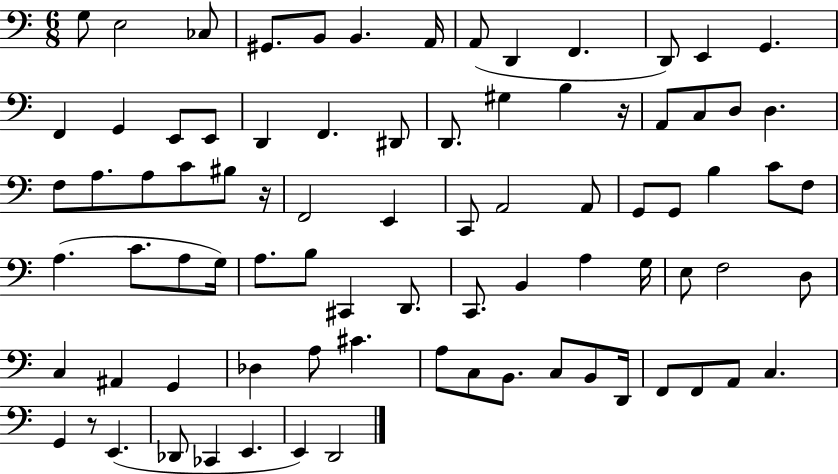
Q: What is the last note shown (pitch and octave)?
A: D2